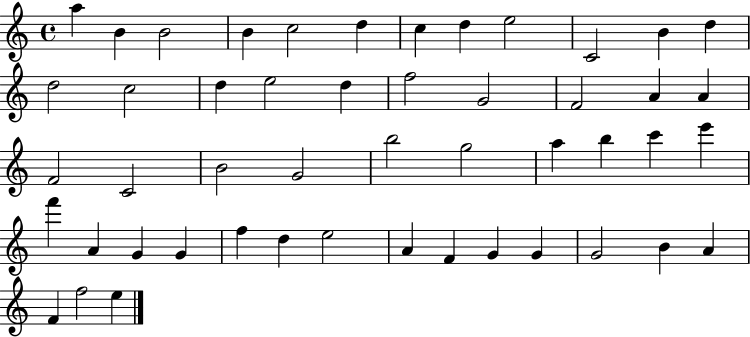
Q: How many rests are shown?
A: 0